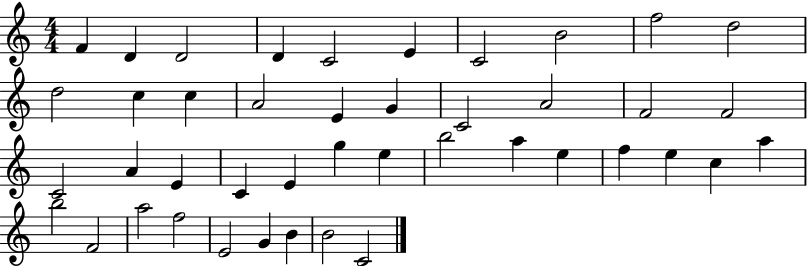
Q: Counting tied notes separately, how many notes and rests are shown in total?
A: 43